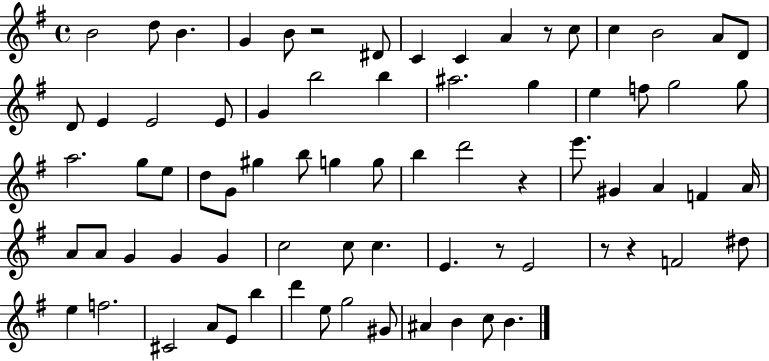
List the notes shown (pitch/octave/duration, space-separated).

B4/h D5/e B4/q. G4/q B4/e R/h D#4/e C4/q C4/q A4/q R/e C5/e C5/q B4/h A4/e D4/e D4/e E4/q E4/h E4/e G4/q B5/h B5/q A#5/h. G5/q E5/q F5/e G5/h G5/e A5/h. G5/e E5/e D5/e G4/e G#5/q B5/e G5/q G5/e B5/q D6/h R/q E6/e. G#4/q A4/q F4/q A4/s A4/e A4/e G4/q G4/q G4/q C5/h C5/e C5/q. E4/q. R/e E4/h R/e R/q F4/h D#5/e E5/q F5/h. C#4/h A4/e E4/e B5/q D6/q E5/e G5/h G#4/e A#4/q B4/q C5/e B4/q.